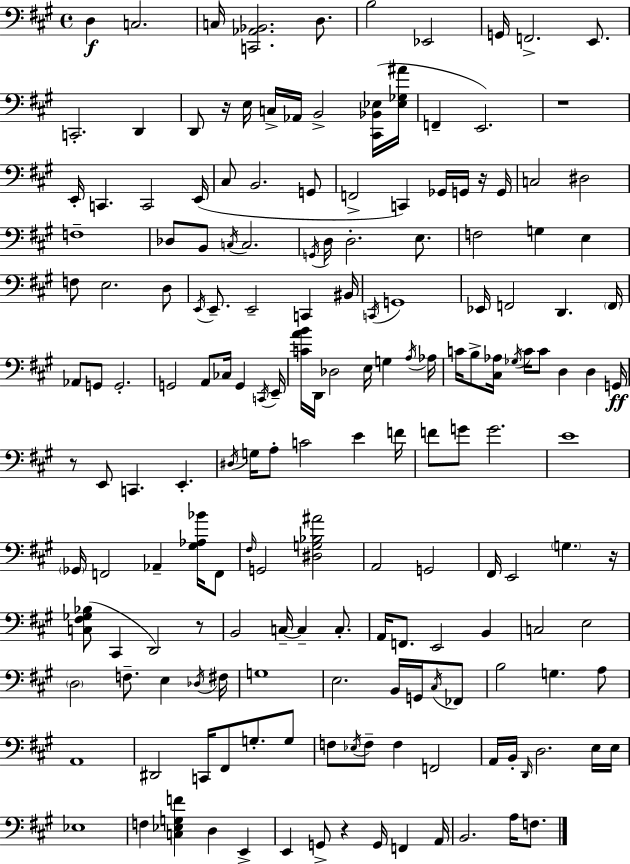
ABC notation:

X:1
T:
M:C
L:1/8
K:A clef=bass
!f!D,2 =C,6 | =C,/2 [=C,,_A,,_B,,]6 D,3/2 | B,4 _E,,4 | =G,,/2 !accent!=F,,6 E,,3/2 |
.=C,,6 D,,2 | D,, z/2 E,/2 !accent!=C,/2 _A,,/2 !accent!B,,4 ([^C,,_B,,_E,]/2 [_E,_G,^A]/2 | !tenuto!=F,,2 E,,6) | z8 |
.E,,/2 =C,,3 =C,,4 (E,,/2 | C, B,,6 =G,, | !accent!=F,,4 =C,,2) _G,,/2 =G,,/2 z/2 =G,,/2 | =C,4 ^D,4 |
!tenuto!=F,8 | _D, B,, {/=C,/2} =C,6 | {/=G,,/2} D,/2 .D,6 E,3/2 | =F,4 =G,2 E,2 |
=F, E,6 D, | {/E,,/2} !tenuto!E,,3/2 !tenuto!E,,4 =C,,2 ^B,,/2 | {/=C,,/2} =G,,8 | _E,,/2 =F,,4 D,,3 =F,,/2 |
_A,, =G,, .=G,,6 | =G,,4 A,, _C,/2 =G,,2 {/=C,,/2} !tenuto!E,,/2 | [=CAB]/2 D,,/2 _D,4 E,/2 =G,2 {/A,/2} _A,/2 | =C/2 !accent!B, [^C,_A,]/2 {/_G,/2} =C/2 =C D,2 D,2 !ff!=G,,/2 |
z E,, =C,,3 .E,,3 | {/^D,/2} =G,/2 .A, =C4 E2 =F/2 | =F =G =G6 | E8 |
_G,,/2 =F,,4 !tenuto!_A,,2 [^G,_A,_B]/2 =F,, | {F,/2} =G,,4 [^D,=G,_B,^A]4 | A,,4 =G,,4 | F,,/2 E,,4 =G,3 z/2 |
([=C,F,_G,_B,] ^C,,2 D,,4) z | B,,4 !tenuto!=C,/2- !tenuto!=C,2 .=C,3/2 | A,,/2 =F,,3/2 E,,4 B,,2 | =C,4 E,4 |
D,4 !tenuto!=F,3/2 E,2 {/_D,/2} ^F,/2 | =G,8 | E,6 B,,/2 =G,,/2 {/C,/2} _F,, | B,4 =G,3 A, |
A,,8 | ^D,,4 =C,,/2 F,, .=G,3/2 =G, | =F, {/_E,/2} !tenuto!=F, =F,2 =F,,4 | A,,/2 .B,,/2 {D,,/2} D,6 E,/2 E,/2 |
_E,8 | =F,2 [=C,_E,=G,=F]2 D,2 !accent!=E,,2 | E,,2 !accent!=G,, z2 =G,,/2 =F,,2 A,,/2 | B,,6 A,/2 =F,3/2 |]